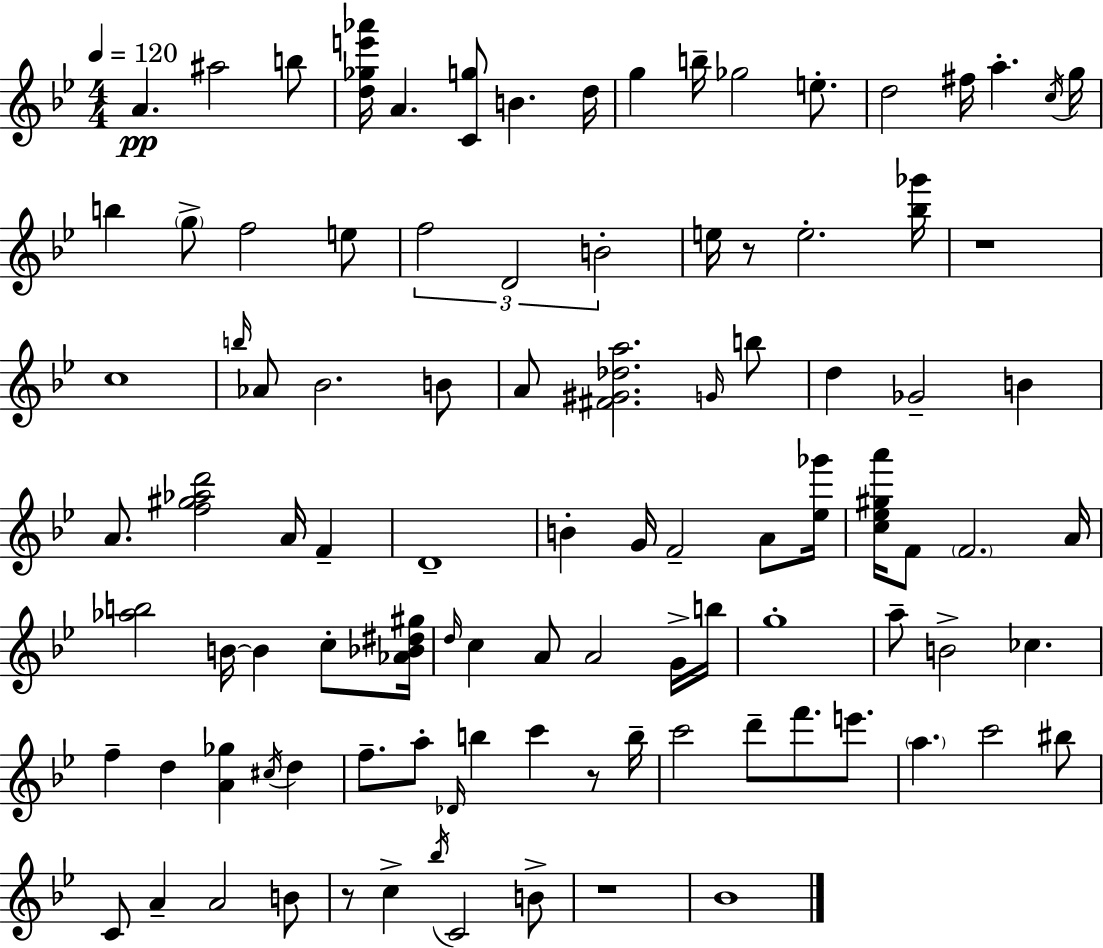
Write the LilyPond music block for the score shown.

{
  \clef treble
  \numericTimeSignature
  \time 4/4
  \key g \minor
  \tempo 4 = 120
  a'4.\pp ais''2 b''8 | <d'' ges'' e''' aes'''>16 a'4. <c' g''>8 b'4. d''16 | g''4 b''16-- ges''2 e''8.-. | d''2 fis''16 a''4.-. \acciaccatura { c''16 } g''16 | \break b''4 \parenthesize g''8-> f''2 e''8 | \tuplet 3/2 { f''2 d'2 b'2-. } | e''16 r8 e''2.-. <bes'' ges'''>16 | r1 | \break c''1 | \grace { b''16 } aes'8 bes'2. b'8 | a'8 <fis' gis' des'' a''>2. \grace { g'16 } b''8 | d''4 ges'2-- b'4 | \break a'8. <f'' gis'' aes'' d'''>2 a'16 f'4-- | d'1-- | b'4-. g'16 f'2-- a'8 <ees'' ges'''>16 | <c'' ees'' gis'' a'''>16 f'8 \parenthesize f'2. a'16 | \break <aes'' b''>2 b'16~ b'4 c''8-. <aes' bes' dis'' gis''>16 | \grace { d''16 } c''4 a'8 a'2 g'16-> b''16 | g''1-. | a''8-- b'2-> ces''4. | \break f''4-- d''4 <a' ges''>4 \acciaccatura { cis''16 } d''4 | f''8.-- a''8-. \grace { des'16 } b''4 c'''4 r8 b''16-- | c'''2 d'''8-- f'''8. e'''8. | \parenthesize a''4. c'''2 bis''8 | \break c'8 a'4-- a'2 b'8 | r8 c''4-> \acciaccatura { bes''16 } c'2 b'8-> | r1 | bes'1 | \break \bar "|."
}